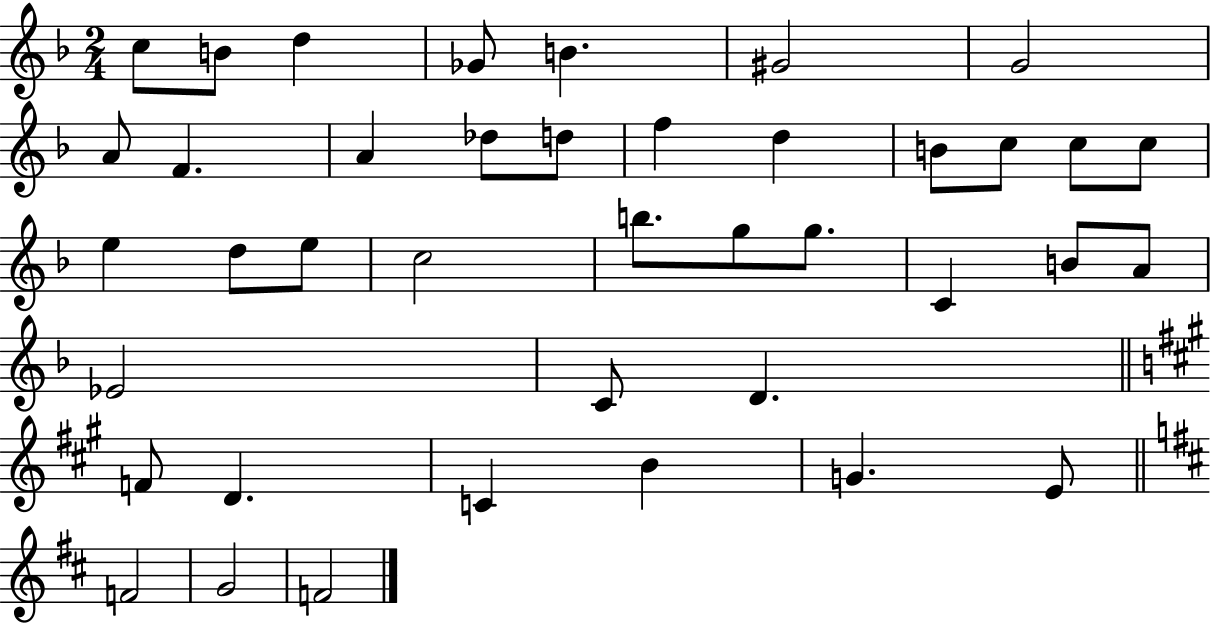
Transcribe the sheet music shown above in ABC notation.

X:1
T:
M:2/4
L:1/8
K:F
c =B d2 | _G =B3 | ^G4 | G4 |
A F3 | A2 _d =d | f2 d2 | =B c c c |
e2 d e | c4 | =b3/2 g g3/2 | C2 =B A |
_E4 | C D3 ||
K:A
=F D3 | =C2 B2 | =G3 E ||
K:D
=F4 | G4 | =F4 |]